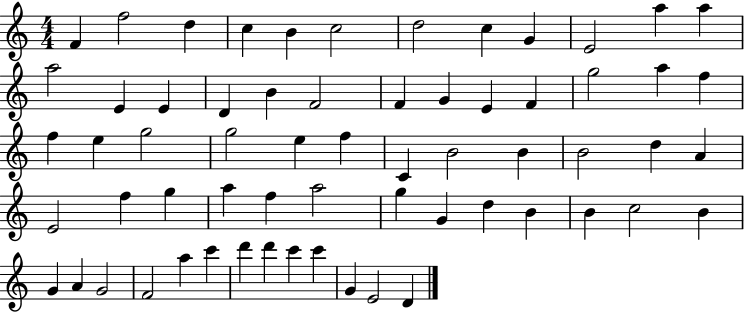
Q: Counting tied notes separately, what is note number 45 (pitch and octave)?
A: G4